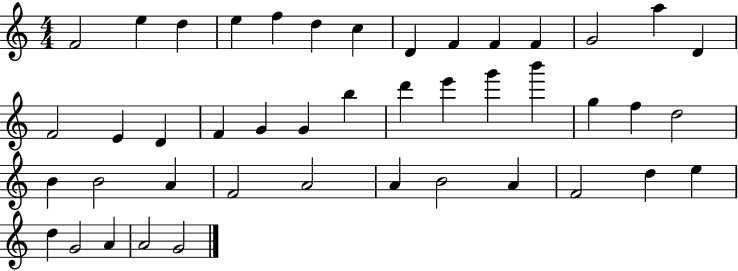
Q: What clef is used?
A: treble